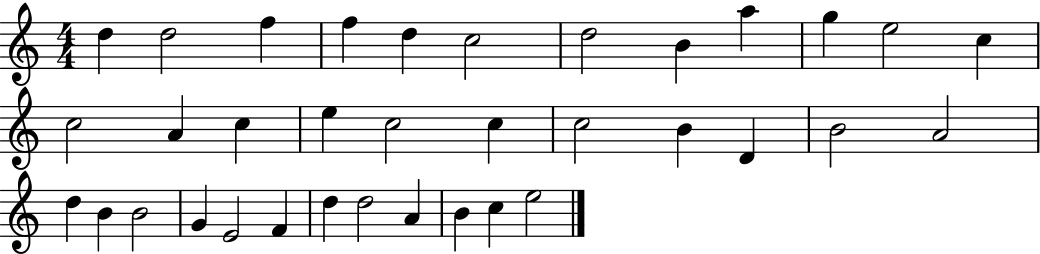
D5/q D5/h F5/q F5/q D5/q C5/h D5/h B4/q A5/q G5/q E5/h C5/q C5/h A4/q C5/q E5/q C5/h C5/q C5/h B4/q D4/q B4/h A4/h D5/q B4/q B4/h G4/q E4/h F4/q D5/q D5/h A4/q B4/q C5/q E5/h